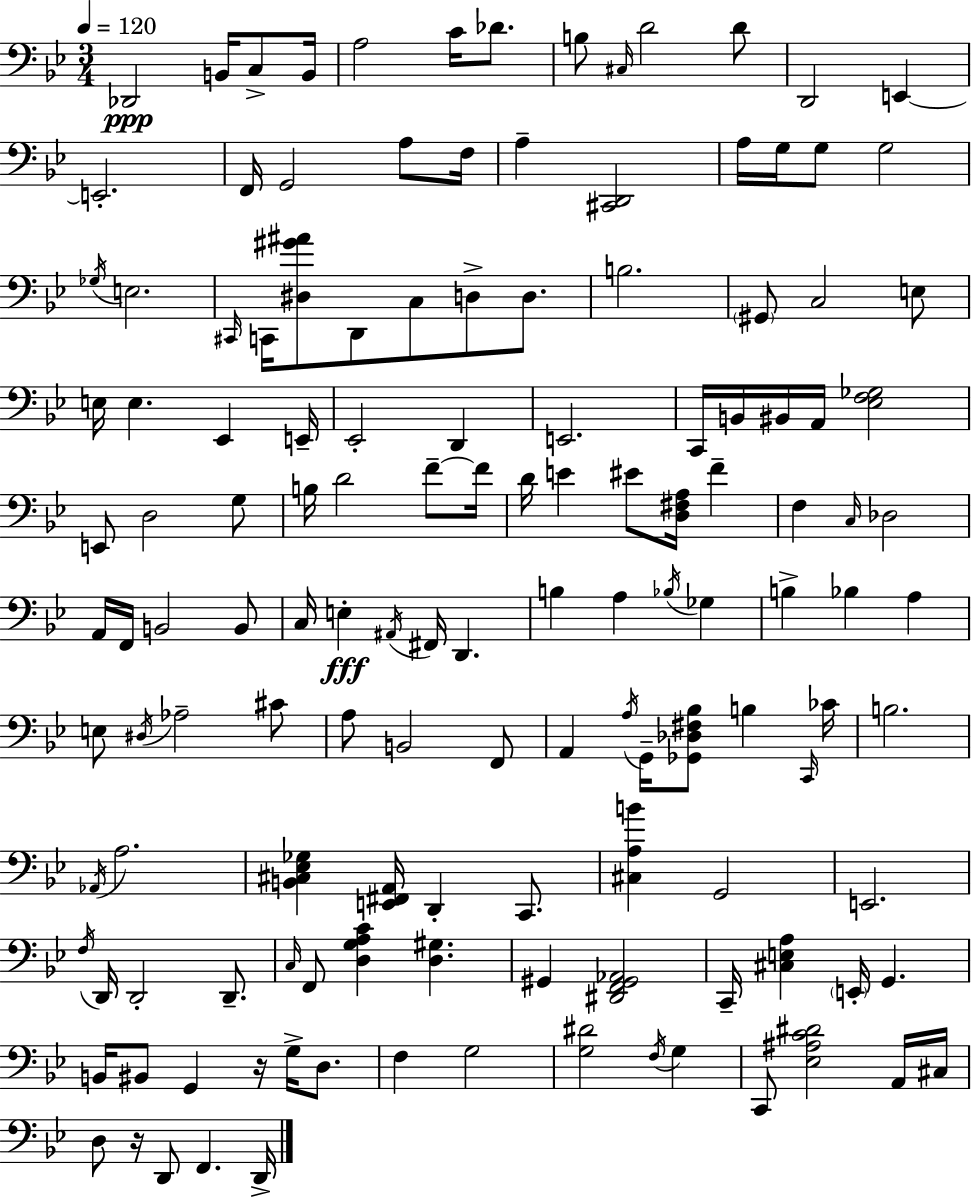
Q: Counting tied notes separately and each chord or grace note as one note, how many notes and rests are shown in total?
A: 138